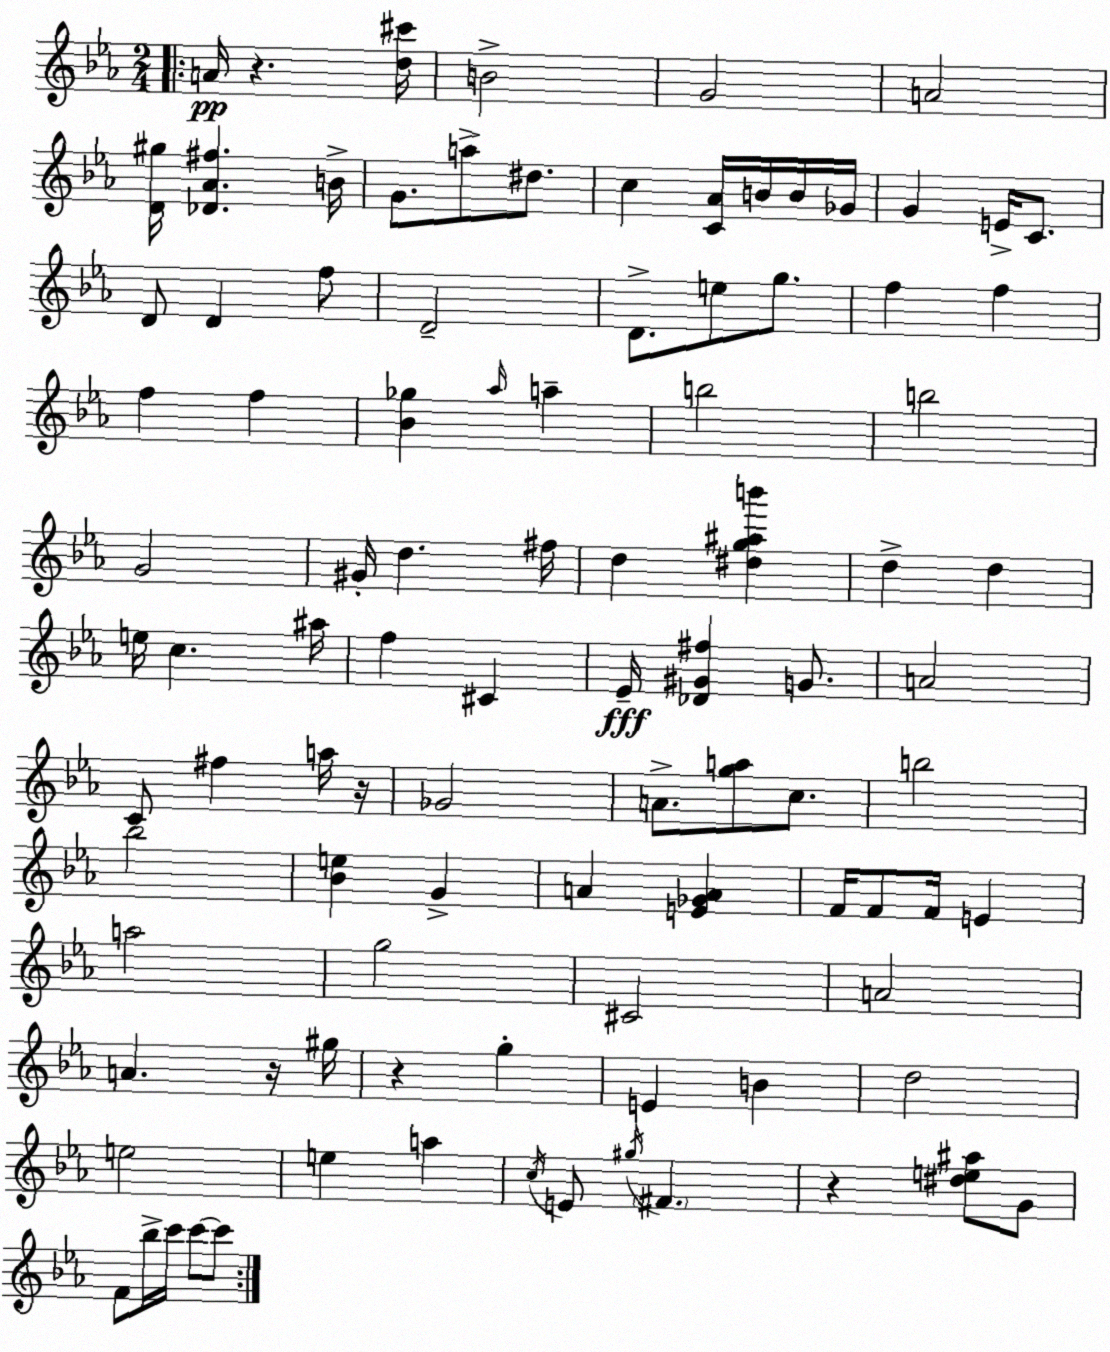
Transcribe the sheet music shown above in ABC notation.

X:1
T:
M:2/4
L:1/8
K:Cm
|: !pp!=A/2 z3 [d^c']/2 | !accent!=B4 | G4 | =A4 |
[D^g]/2 [_DA^f]3 !accent!=B/2 | G3/2 !accent!=a ^d3/2 | c2 [CA]/2 =B/2 =B/2 _G/2 | G2 !accent!=E/2 C3/2 |
D D2 f | !tenuto!D4 | !accent!D3/2 =e g3/2 | f2 f2 |
f2 f2 | [B_g]2 {a/2} !tenuto!=a2 | =b4 | =b4 |
G4 | .^G/2 d3 ^f/2 | d2 [^dg^a=b']2 | !accent!d2 d2 |
=e/2 c3 ^a/2 | f2 ^C2 | !fff!!tenuto!E/2 [_D^G^f]2 =G3/2 | =A4 |
C ^f2 =a/2 z/2 | _G4 | !accent!=A3/2 [g=a] c3/2 | =b4 |
b4 | [B=e]2 !accent!G2 | =A2 [=E_G=A]2 | F/2 F F/2 =E2 |
=a4 | g4 | ^C4 | =A4 |
=A3 z/2 ^g/2 | z2 .g2 | =E2 =B2 | d4 |
=e4 | =e2 =a2 | {/c/2} =E {/^g/2} ^F3 | z2 [^d=e^a] G |
F !accent!b/2 c'/2 c'- c' :|